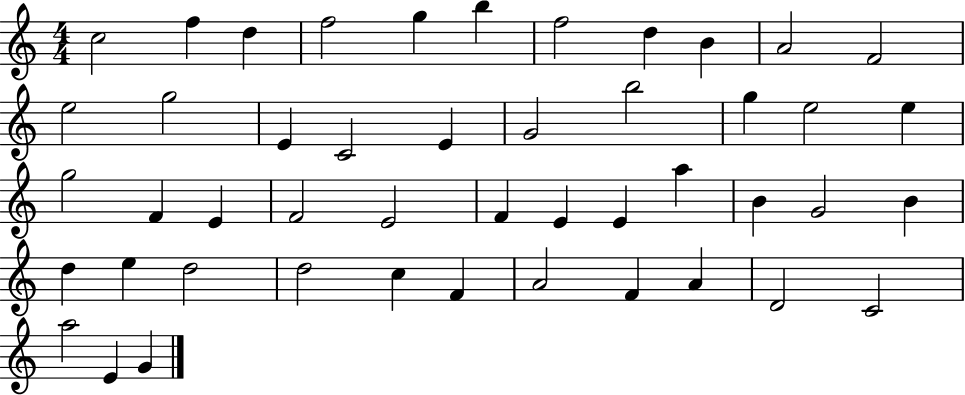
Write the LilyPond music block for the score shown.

{
  \clef treble
  \numericTimeSignature
  \time 4/4
  \key c \major
  c''2 f''4 d''4 | f''2 g''4 b''4 | f''2 d''4 b'4 | a'2 f'2 | \break e''2 g''2 | e'4 c'2 e'4 | g'2 b''2 | g''4 e''2 e''4 | \break g''2 f'4 e'4 | f'2 e'2 | f'4 e'4 e'4 a''4 | b'4 g'2 b'4 | \break d''4 e''4 d''2 | d''2 c''4 f'4 | a'2 f'4 a'4 | d'2 c'2 | \break a''2 e'4 g'4 | \bar "|."
}